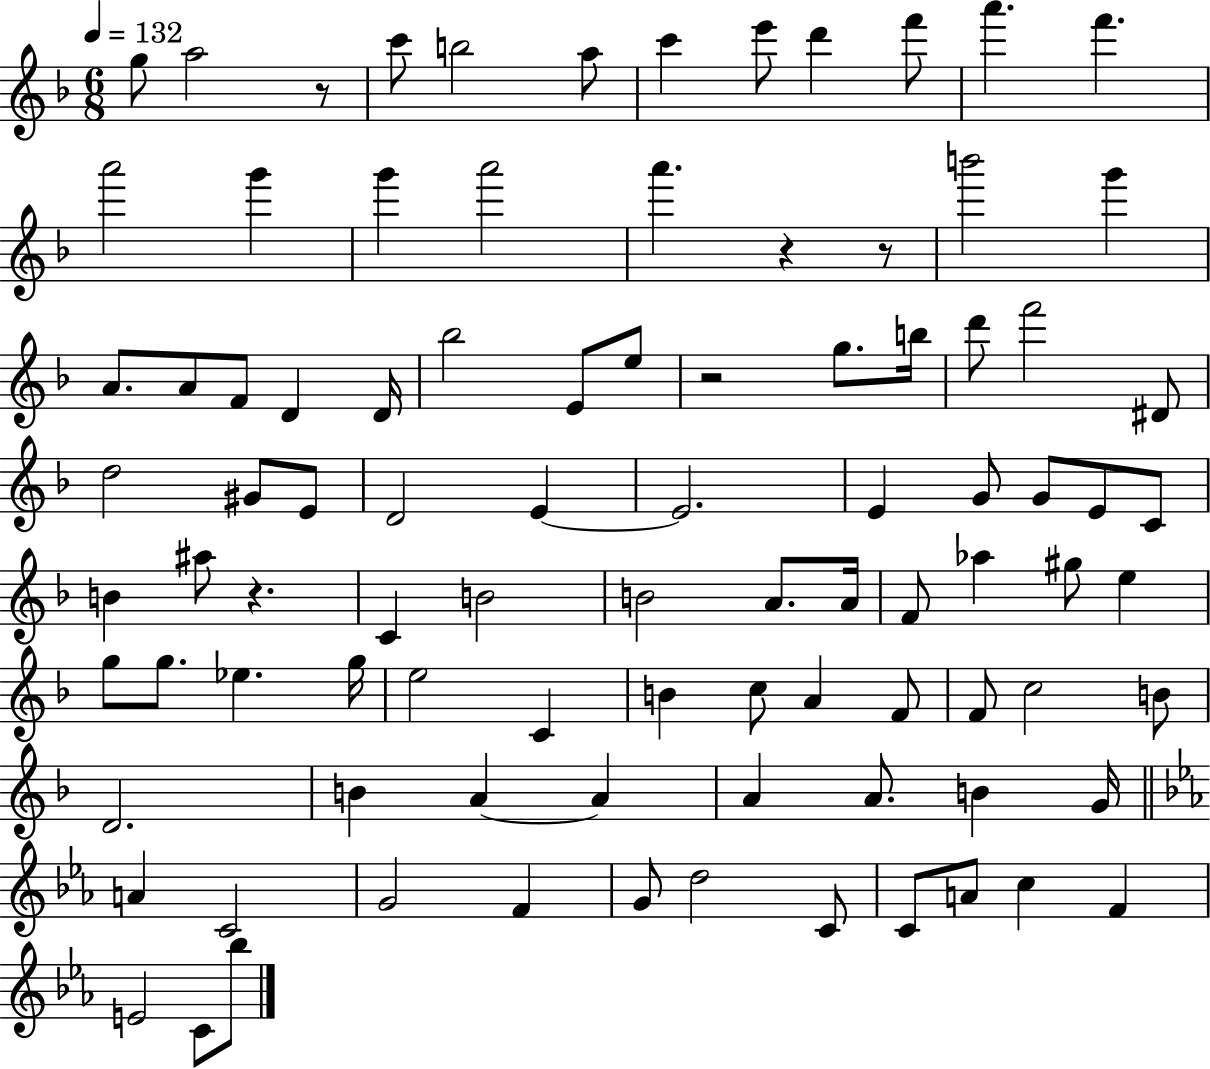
X:1
T:
M:6/8
L:1/8
Q:1/4=132
K:F
g a4 z | c' =b4 a | c'2 e' d'2 f' | a'3 f'3 |
a'4 g'2 | g'2 a'4 | a'3 z2 z | =b'4 g'2 |
A3/2 A F D2 D/2 | b4 E e | z4 g3/2 =b/2 | d' f'4 ^D |
d4 ^G E | D4 E2- | E6 | E2 G G E C |
=B2 ^a z3 | C2 =B4 | =B4 A3/2 A/2 | F _a2 ^g e2 |
g g3/2 _e3 g/2 | e4 C2 | =B2 c A2 F | F c4 =B |
D6 | =B2 A2- A2 | A2 A3/2 =B2 G/2 ||
K:Cm
=A2 C4 | G4 F2 | G d4 C | C =A c2 F2 |
=E4 C b |]